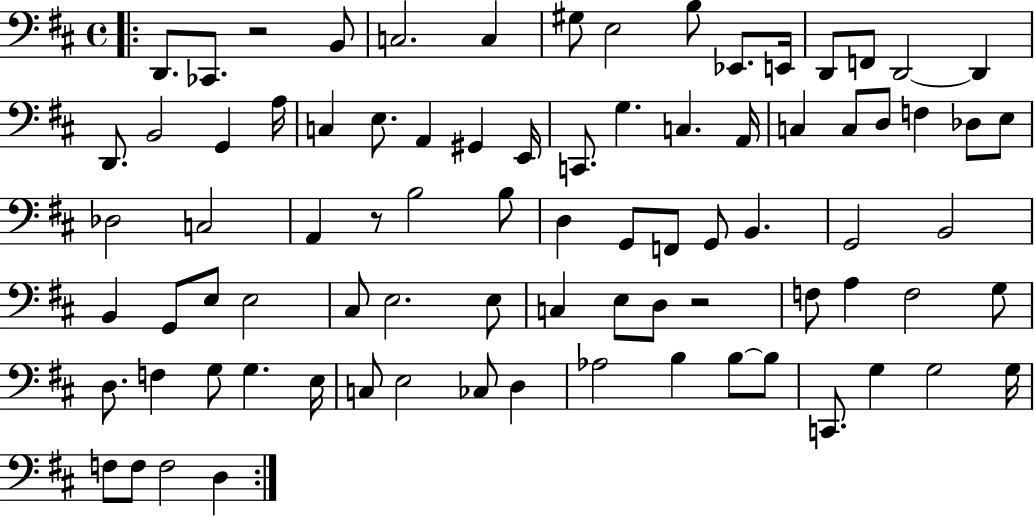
X:1
T:
M:C
L:1/8
K:D clef=bass
|: D,,3/2 _C,,3/2 z4 B,, | =C,6 =C,2 | ^G, E,4 B, _E,,3/2 =E,,/2 | D,, =F,, D,,4- D,,2 |
D,,3/2 B,,4 G,,2 A,/2 | =C,2 E,3/2 A,,2 ^G,,2 E,,/2 | =C,,3/2 G,3 =C,3 A,,/2 | =C,2 =C, D, =F,2 _D, E, |
_D,4 =C,4 | A,,2 z B,4 B, | D,2 G,, =F,, G,, B,,3 | G,,4 B,,4 |
B,,2 G,, E, E,4 | C, E,6 E, | =C,2 E, D, z4 | =F, A,2 =F,4 G, |
D,3/2 =F,2 G, G,3 E,/2 | =C, E,4 _C, D,2 | _A,4 B,2 B,- B, | =C,,3/2 G,2 G,4 G,/2 |
=F, =F, =F,4 D,2 :|